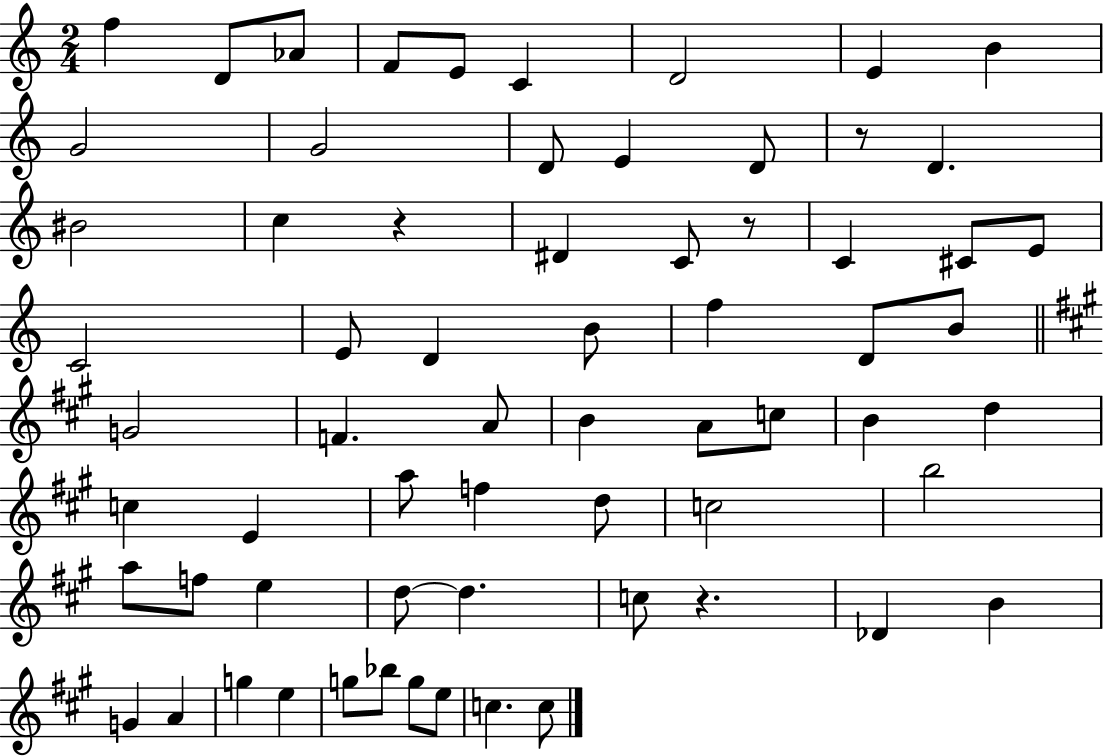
{
  \clef treble
  \numericTimeSignature
  \time 2/4
  \key c \major
  f''4 d'8 aes'8 | f'8 e'8 c'4 | d'2 | e'4 b'4 | \break g'2 | g'2 | d'8 e'4 d'8 | r8 d'4. | \break bis'2 | c''4 r4 | dis'4 c'8 r8 | c'4 cis'8 e'8 | \break c'2 | e'8 d'4 b'8 | f''4 d'8 b'8 | \bar "||" \break \key a \major g'2 | f'4. a'8 | b'4 a'8 c''8 | b'4 d''4 | \break c''4 e'4 | a''8 f''4 d''8 | c''2 | b''2 | \break a''8 f''8 e''4 | d''8~ d''4. | c''8 r4. | des'4 b'4 | \break g'4 a'4 | g''4 e''4 | g''8 bes''8 g''8 e''8 | c''4. c''8 | \break \bar "|."
}